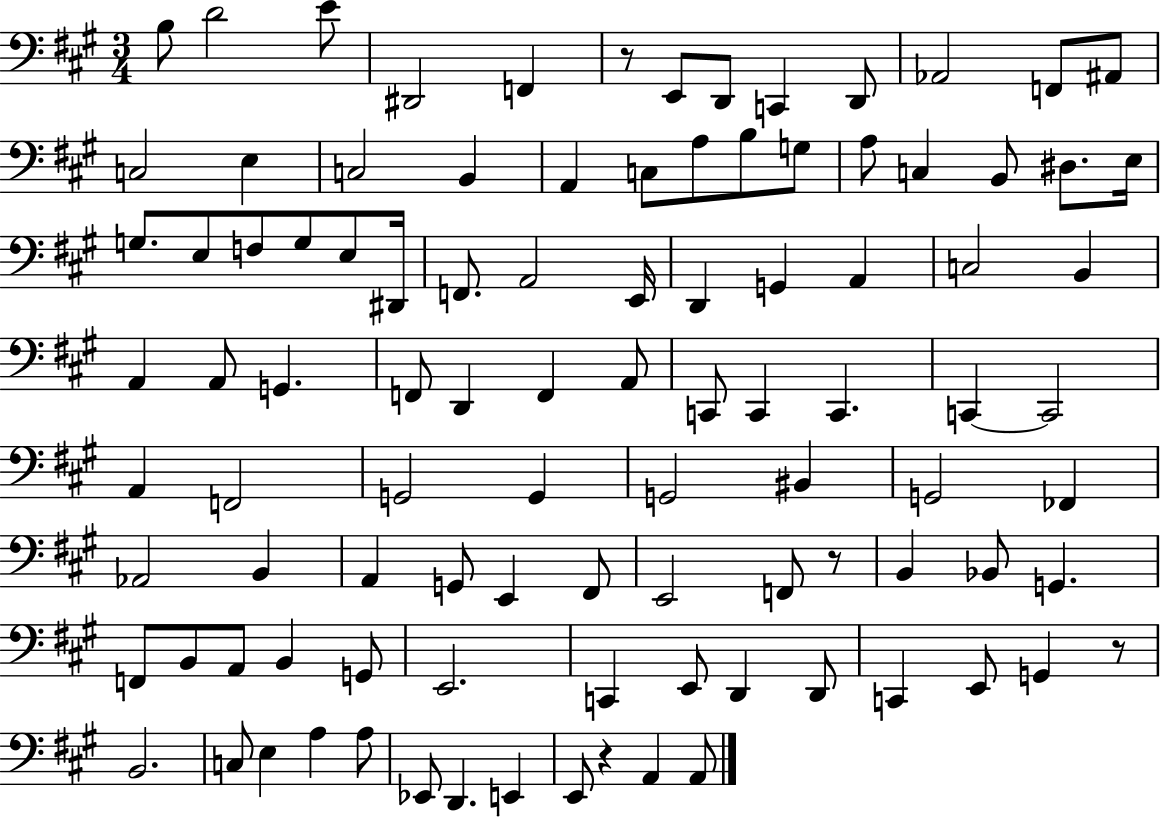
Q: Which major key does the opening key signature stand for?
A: A major